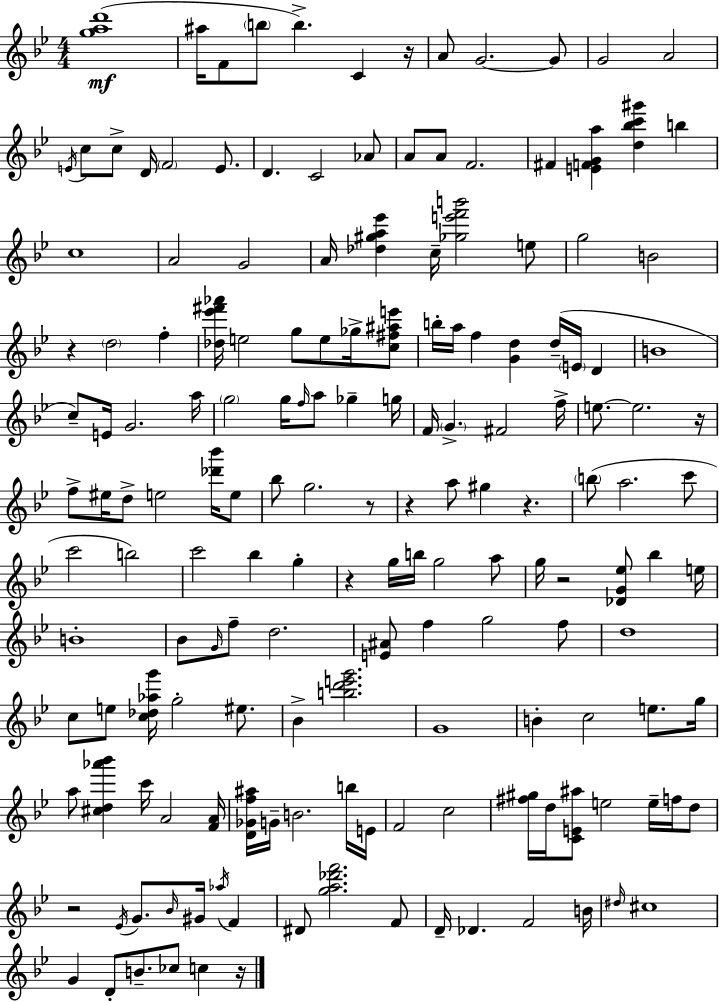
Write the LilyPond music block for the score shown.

{
  \clef treble
  \numericTimeSignature
  \time 4/4
  \key g \minor
  <g'' a'' d'''>1(\mf | ais''16 f'8 \parenthesize b''8 b''4.->) c'4 r16 | a'8 g'2.~ g'8 | g'2 a'2 | \break \acciaccatura { e'16 } c''8 c''8-> d'16 \parenthesize f'2 e'8. | d'4. c'2 aes'8 | a'8 a'8 f'2. | fis'4 <e' f' g' a''>4 <d'' bes'' c''' gis'''>4 b''4 | \break c''1 | a'2 g'2 | a'16 <des'' gis'' a'' ees'''>4 c''16-- <ges'' e''' f''' b'''>2 e''8 | g''2 b'2 | \break r4 \parenthesize d''2 f''4-. | <des'' ees''' fis''' aes'''>16 e''2 g''8 e''8 ges''16-> <c'' fis'' ais'' e'''>8 | b''16-. a''16 f''4 <g' d''>4 d''16--( \parenthesize e'16 d'4 | b'1 | \break c''8--) e'16 g'2. a''16 | \parenthesize g''2 g''16 \grace { f''16 } a''8 ges''4-- g''16 | f'16 \parenthesize g'4.-> fis'2 f''16-> | e''8.~ e''2. r16 | \break f''8-> eis''16 d''8-> e''2 <des''' bes'''>16 e''8 | bes''8 g''2. r8 | r4 a''8 gis''4 r4. | \parenthesize b''8( a''2. c'''8 | \break c'''2 b''2) | c'''2 bes''4 g''4-. | r4 g''16 b''16 g''2 a''8 | g''16 r2 <des' g' ees''>8 bes''4 e''16 | \break b'1-. | bes'8 \grace { g'16 } f''8-- d''2. | <e' ais'>8 f''4 g''2 f''8 | d''1 | \break c''8 e''8 <c'' des'' aes'' g'''>16 g''2-. eis''8. | bes'4-> <b'' d''' e''' g'''>2. | g'1 | b'4-. c''2 e''8. g''16 | \break a''8 <cis'' d'' aes''' bes'''>4 c'''16 a'2 <f' a'>16 | <d' ges' f'' ais''>16 g'16-- b'2. b''16 e'16 | f'2 c''2 | <fis'' gis''>16 d''16 <c' e' ais''>8 e''2 e''16-- f''16 d''8 | \break r2 \acciaccatura { ees'16 } g'8. \grace { bes'16 } gis'16 \acciaccatura { aes''16 } f'4 | dis'8 <g'' a'' des''' f'''>2. f'8 | d'16-- des'4. f'2 b'16 | \grace { dis''16 } cis''1 | \break g'4 d'8-. b'8.-- ces''8 c''4 r16 | \bar "|."
}